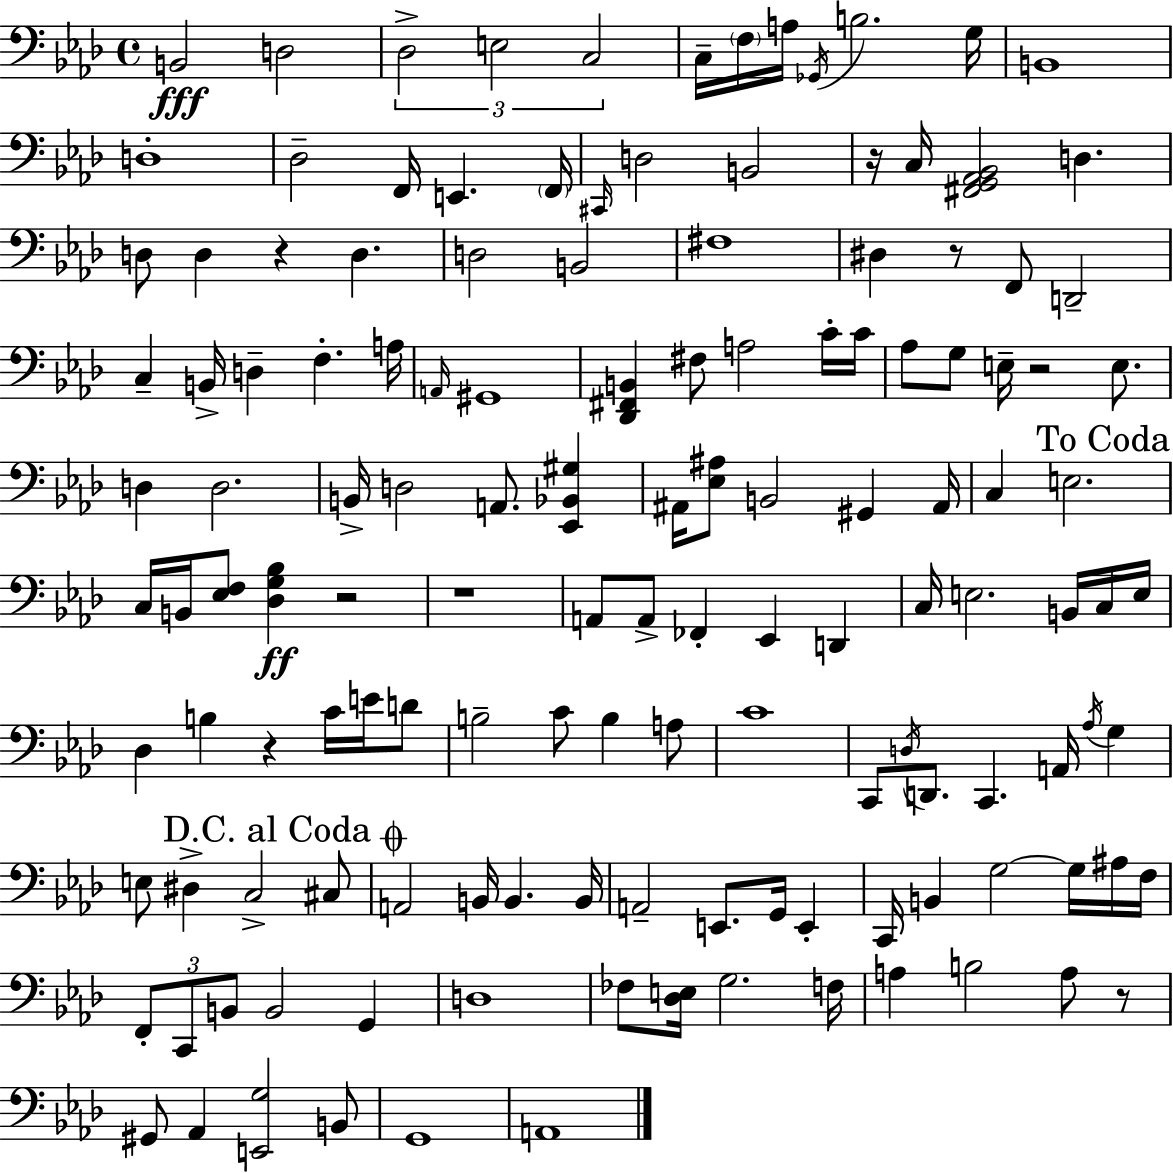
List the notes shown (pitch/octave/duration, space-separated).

B2/h D3/h 3(Db3/h E3/h C3/h) C3/s F3/s A3/s {Gb2/s} B3/h. G3/s B2/w D3/w Db3/h F2/s E2/q. F2/s {C#2/s} D3/h B2/h R/s C3/s [F#2,G2,Ab2,Bb2]/h D3/q. D3/e D3/q R/q D3/q. D3/h B2/h F#3/w D#3/q R/e F2/e D2/h C3/q B2/s D3/q F3/q. A3/s {A2/s} G#2/w [Db2,F#2,B2]/q F#3/e A3/h C4/s C4/s Ab3/e G3/e E3/s R/h E3/e. D3/q D3/h. B2/s D3/h A2/e. [Eb2,Bb2,G#3]/q A#2/s [Eb3,A#3]/e B2/h G#2/q A#2/s C3/q E3/h. C3/s B2/s [Eb3,F3]/e [Db3,G3,Bb3]/q R/h R/w A2/e A2/e Fb2/q Eb2/q D2/q C3/s E3/h. B2/s C3/s E3/s Db3/q B3/q R/q C4/s E4/s D4/e B3/h C4/e B3/q A3/e C4/w C2/e {D3/s} D2/e. C2/q. A2/s {Ab3/s} G3/q E3/e D#3/q C3/h C#3/e A2/h B2/s B2/q. B2/s A2/h E2/e. G2/s E2/q C2/s B2/q G3/h G3/s A#3/s F3/s 3(F2/e C2/e B2/e) B2/h G2/q D3/w Fb3/e [Db3,E3]/s G3/h. F3/s A3/q B3/h A3/e R/e G#2/e Ab2/q [E2,G3]/h B2/e G2/w A2/w